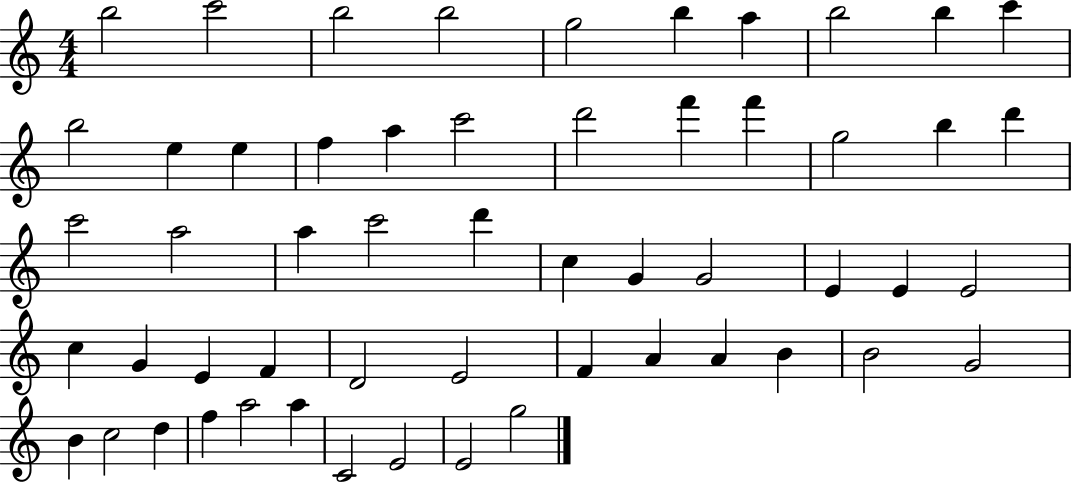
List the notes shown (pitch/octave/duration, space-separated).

B5/h C6/h B5/h B5/h G5/h B5/q A5/q B5/h B5/q C6/q B5/h E5/q E5/q F5/q A5/q C6/h D6/h F6/q F6/q G5/h B5/q D6/q C6/h A5/h A5/q C6/h D6/q C5/q G4/q G4/h E4/q E4/q E4/h C5/q G4/q E4/q F4/q D4/h E4/h F4/q A4/q A4/q B4/q B4/h G4/h B4/q C5/h D5/q F5/q A5/h A5/q C4/h E4/h E4/h G5/h